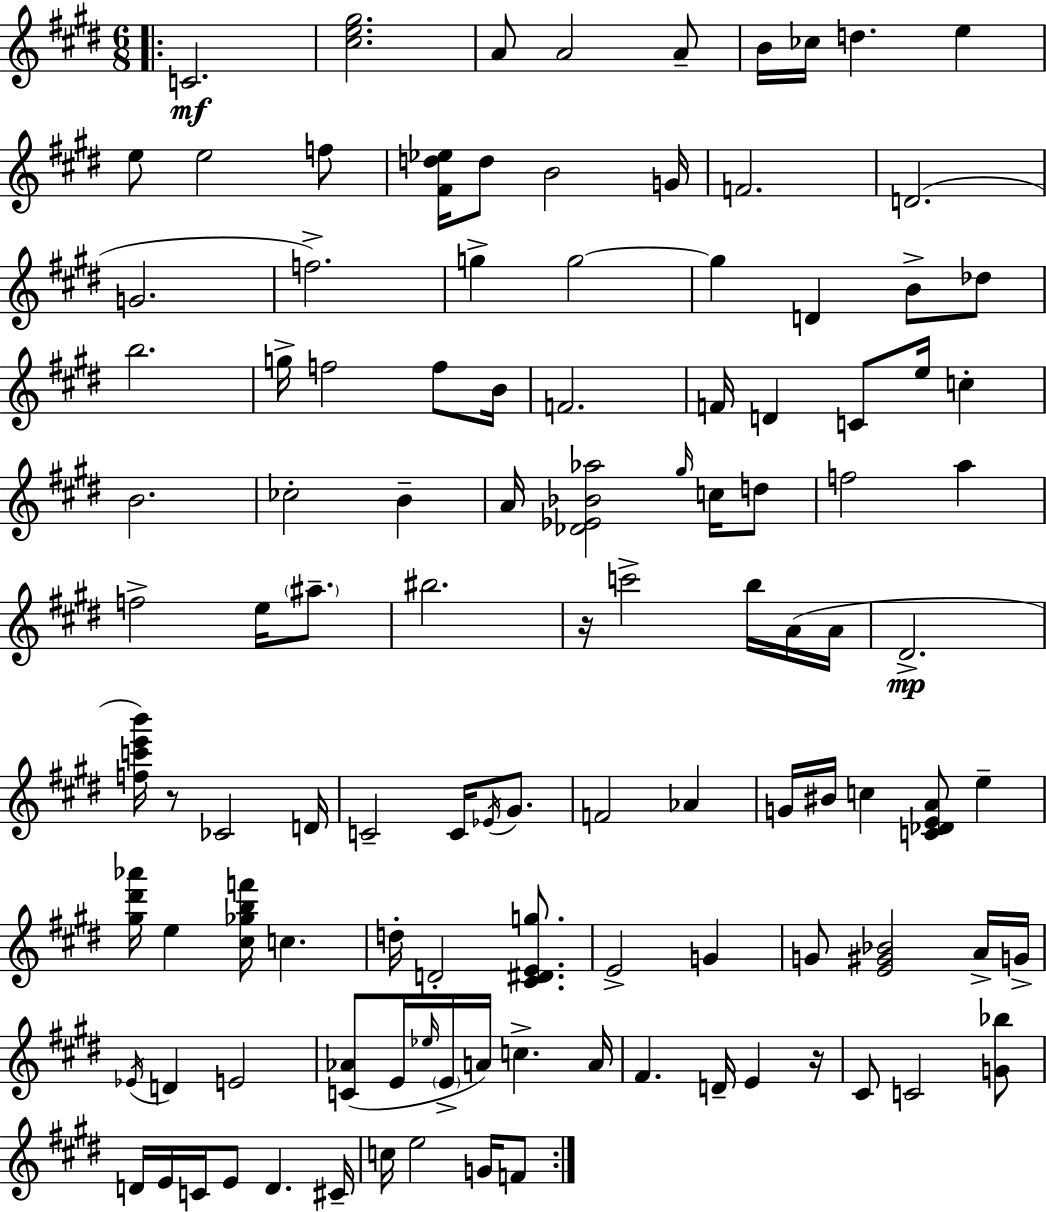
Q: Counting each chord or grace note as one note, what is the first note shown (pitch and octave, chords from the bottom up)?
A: C4